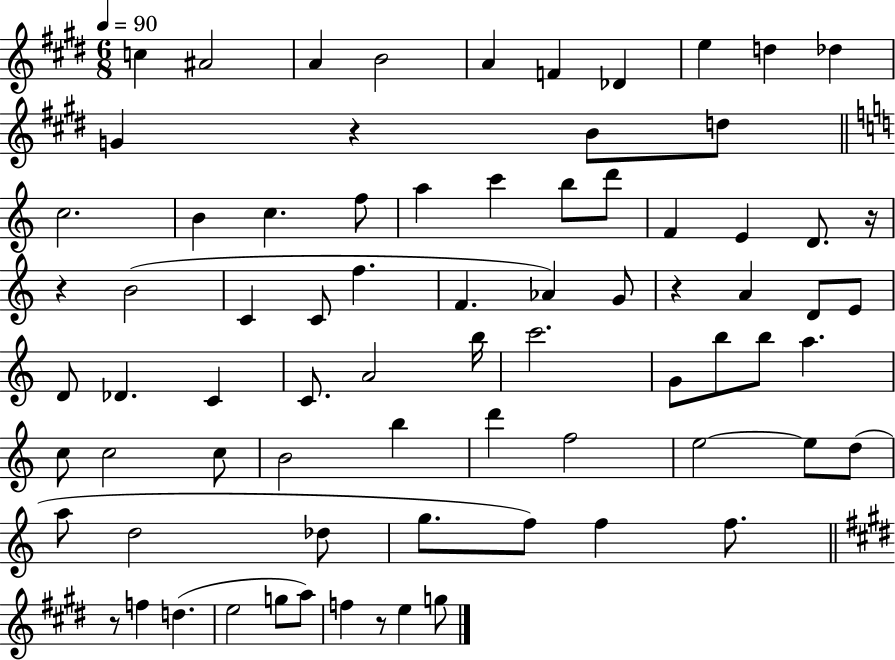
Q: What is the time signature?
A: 6/8